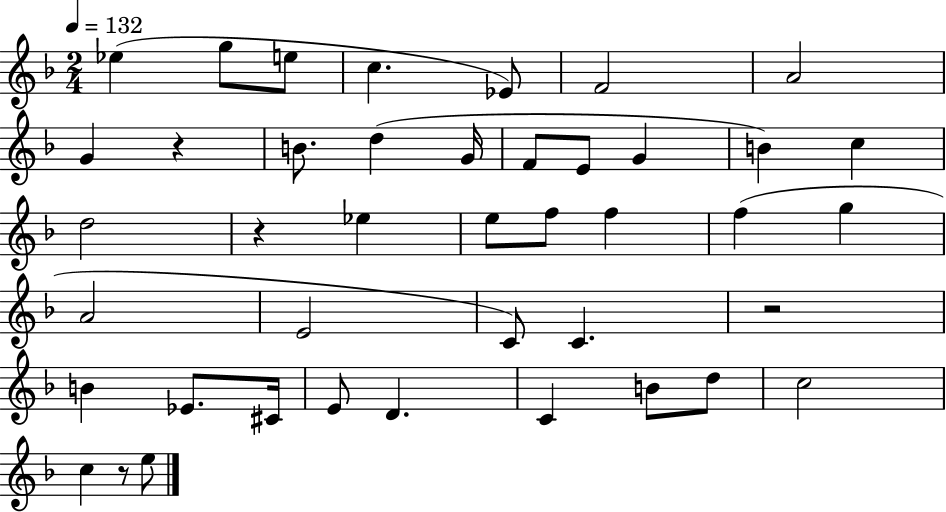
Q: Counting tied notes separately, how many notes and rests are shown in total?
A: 42